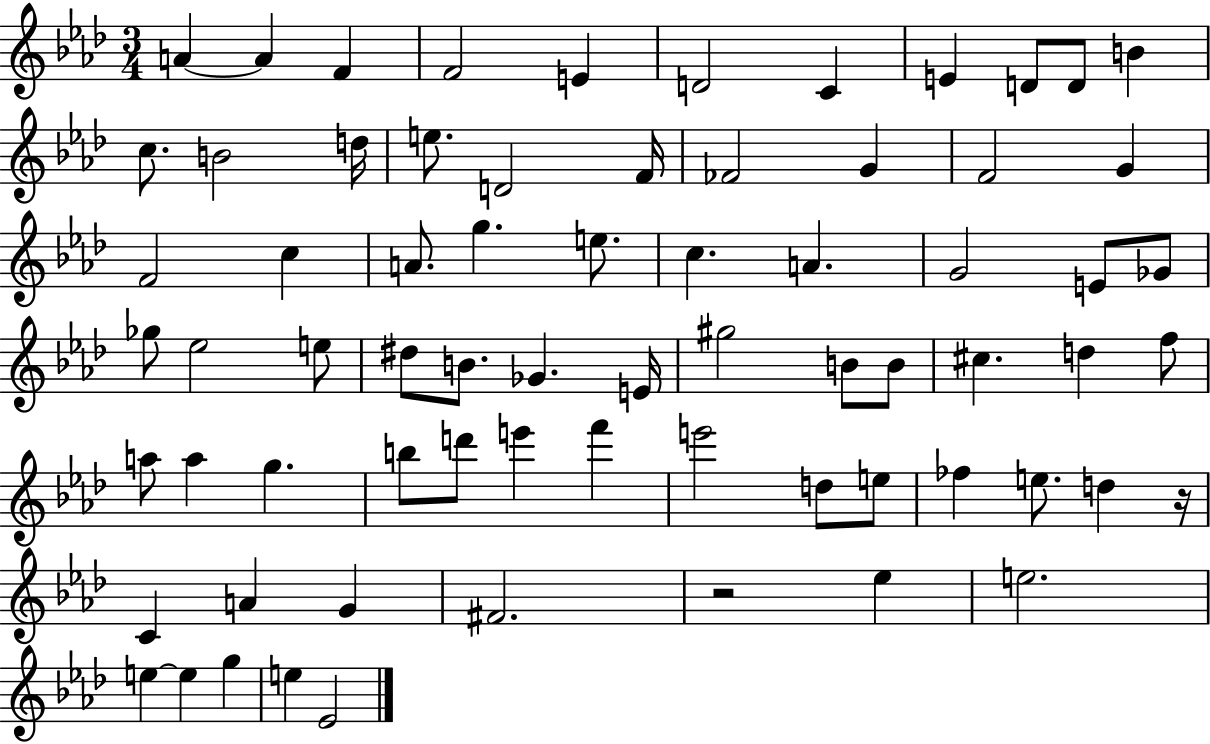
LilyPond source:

{
  \clef treble
  \numericTimeSignature
  \time 3/4
  \key aes \major
  a'4~ a'4 f'4 | f'2 e'4 | d'2 c'4 | e'4 d'8 d'8 b'4 | \break c''8. b'2 d''16 | e''8. d'2 f'16 | fes'2 g'4 | f'2 g'4 | \break f'2 c''4 | a'8. g''4. e''8. | c''4. a'4. | g'2 e'8 ges'8 | \break ges''8 ees''2 e''8 | dis''8 b'8. ges'4. e'16 | gis''2 b'8 b'8 | cis''4. d''4 f''8 | \break a''8 a''4 g''4. | b''8 d'''8 e'''4 f'''4 | e'''2 d''8 e''8 | fes''4 e''8. d''4 r16 | \break c'4 a'4 g'4 | fis'2. | r2 ees''4 | e''2. | \break e''4~ e''4 g''4 | e''4 ees'2 | \bar "|."
}